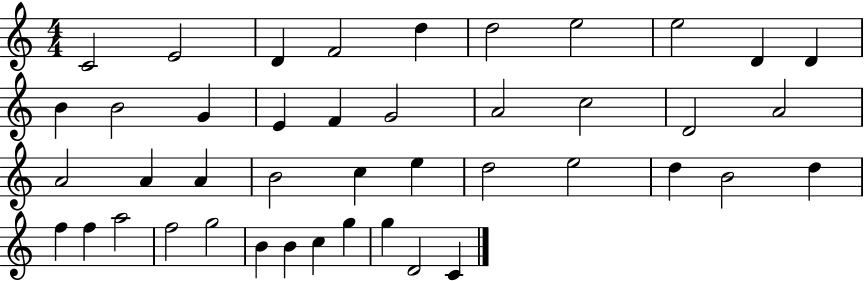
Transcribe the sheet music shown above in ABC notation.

X:1
T:
M:4/4
L:1/8
K:C
C4 E4 | D2 F4 d2 | d4 e4 | e4 D2 D2 |
B2 B4 G2 | E2 F2 G4 | A4 c4 | D4 A4 |
A4 A2 A2 | B4 c2 e2 | d4 e4 | d2 B4 d2 |
f2 f2 a4 | f4 g4 | B2 B2 c2 g2 | g2 D4 C2 |]